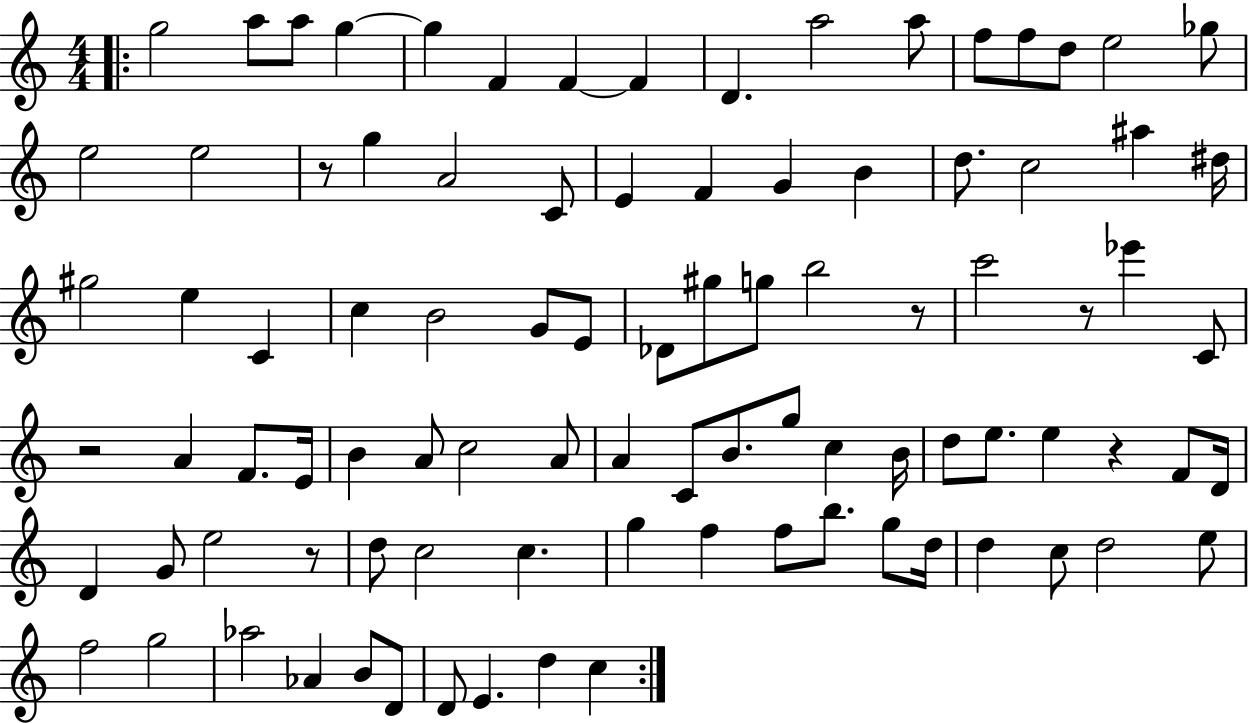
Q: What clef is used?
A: treble